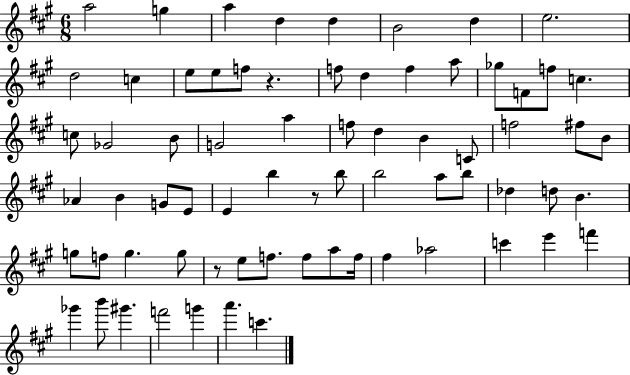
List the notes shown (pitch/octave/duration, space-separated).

A5/h G5/q A5/q D5/q D5/q B4/h D5/q E5/h. D5/h C5/q E5/e E5/e F5/e R/q. F5/e D5/q F5/q A5/e Gb5/e F4/e F5/e C5/q. C5/e Gb4/h B4/e G4/h A5/q F5/e D5/q B4/q C4/e F5/h F#5/e B4/e Ab4/q B4/q G4/e E4/e E4/q B5/q R/e B5/e B5/h A5/e B5/e Db5/q D5/e B4/q. G5/e F5/e G5/q. G5/e R/e E5/e F5/e. F5/e A5/e F5/s F#5/q Ab5/h C6/q E6/q F6/q Gb6/q B6/e G#6/q. F6/h G6/q A6/q. C6/q.